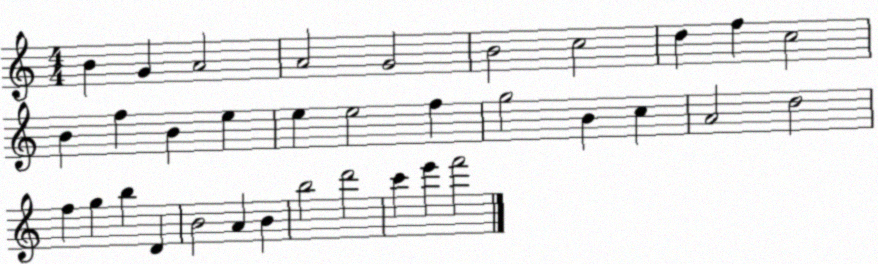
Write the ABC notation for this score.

X:1
T:
M:4/4
L:1/8
K:C
B2 G2 A4 | A4 G4 | B4 c4 | d2 f2 c4 |
B2 f2 B2 e2 | e2 e4 f2 | g4 B2 c2 | A4 d4 |
f2 g2 b2 D2 | B4 A2 B2 | b4 d'4 | c'2 e'2 f'4 |]